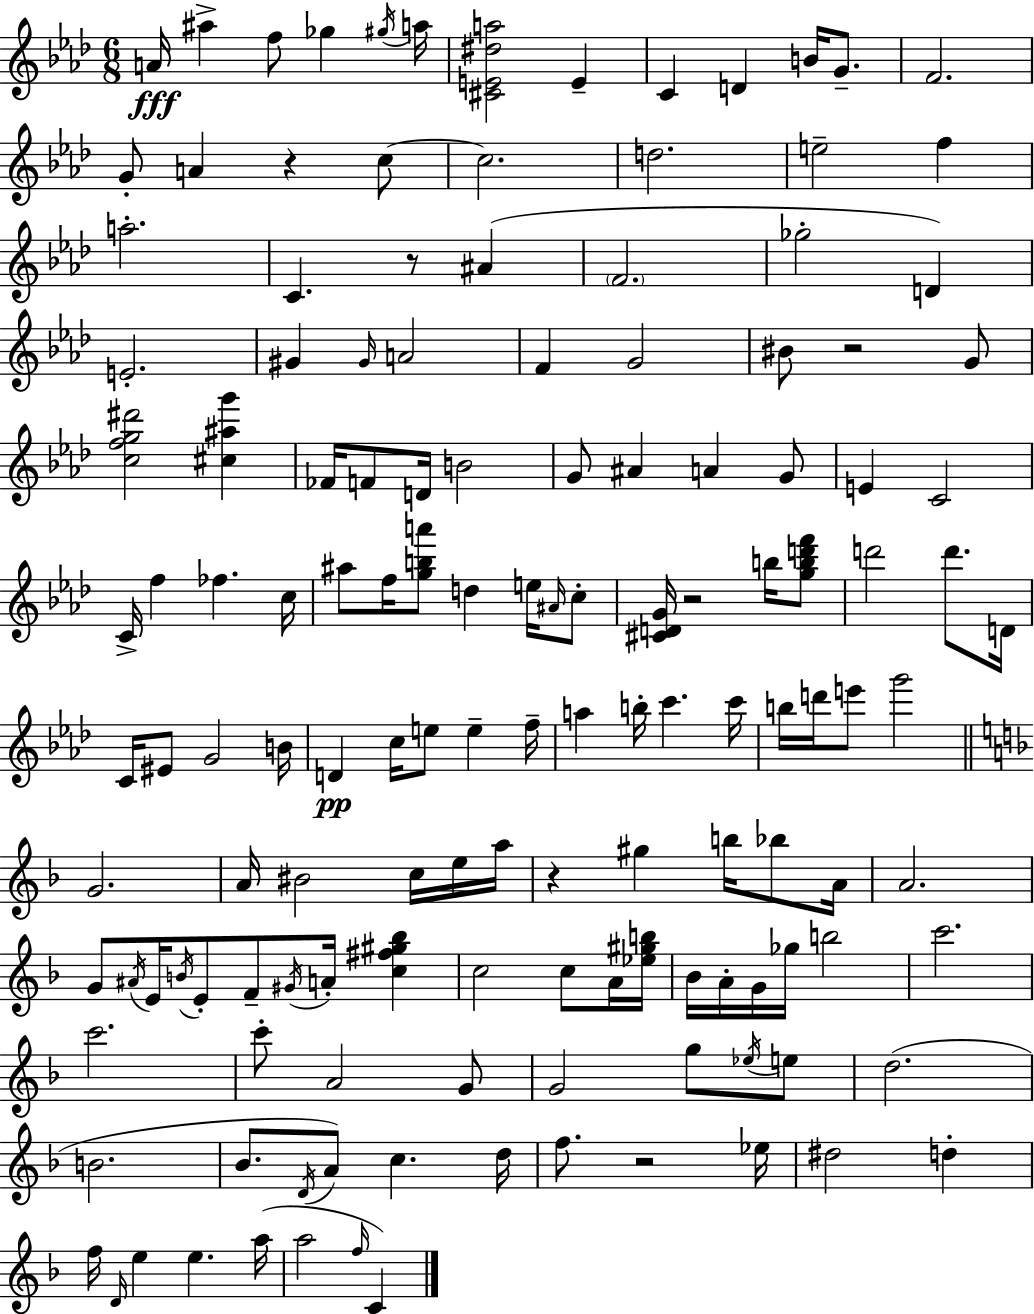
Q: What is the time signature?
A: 6/8